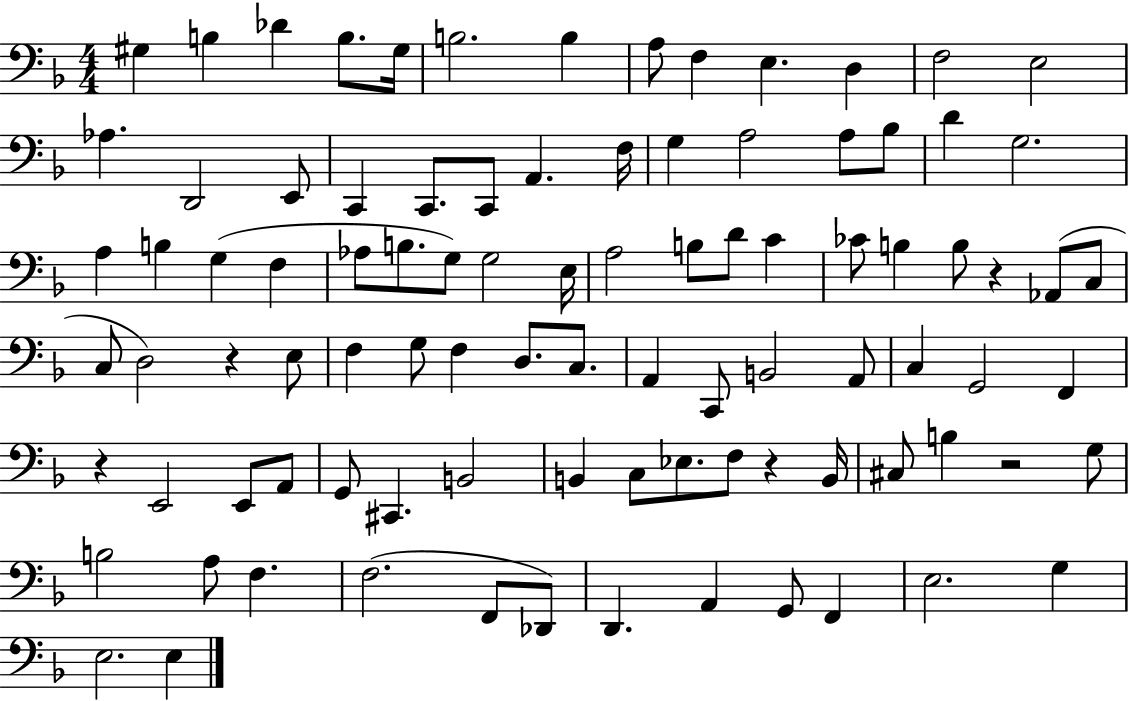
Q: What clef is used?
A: bass